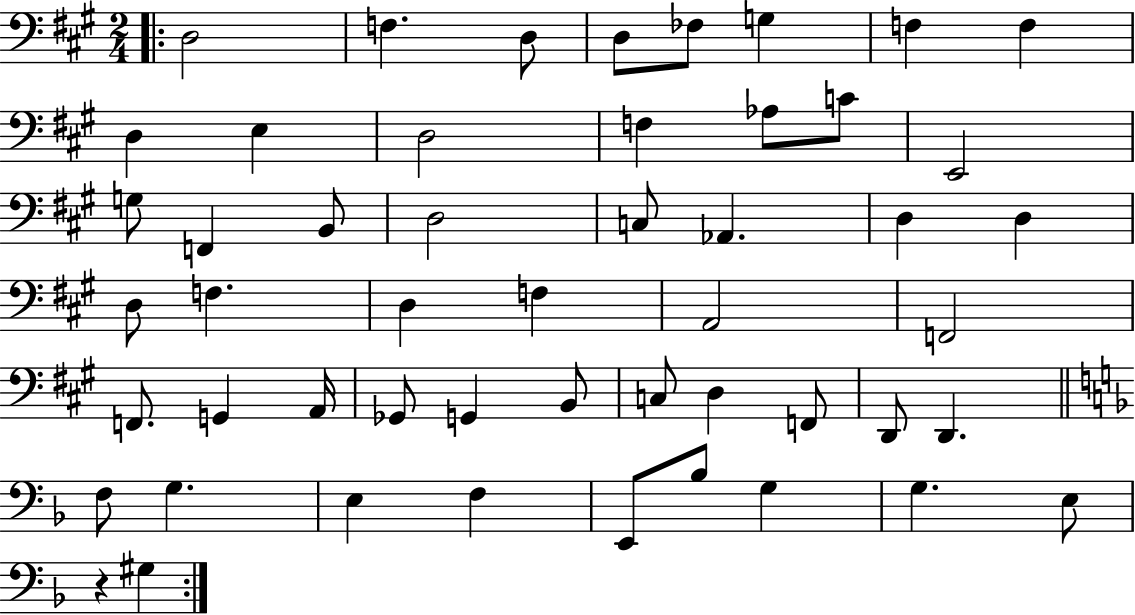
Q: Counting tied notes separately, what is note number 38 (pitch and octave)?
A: F2